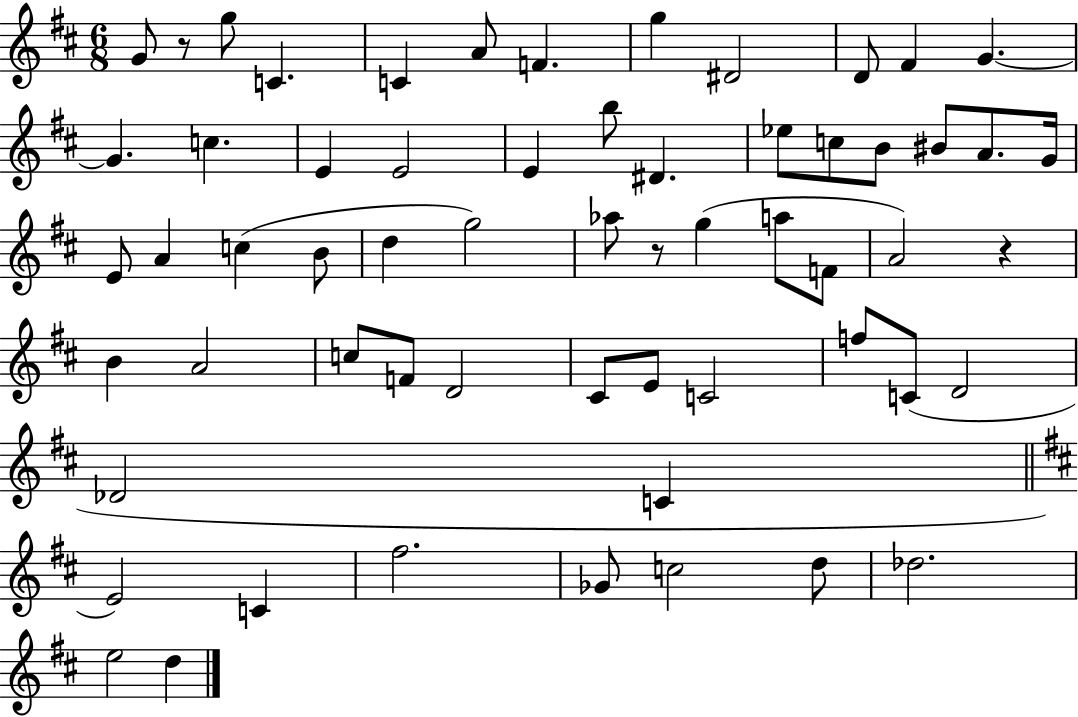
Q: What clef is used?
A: treble